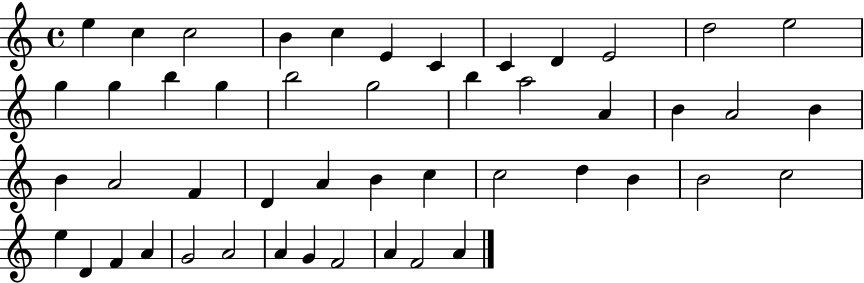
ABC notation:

X:1
T:
M:C
L:1/8
K:C
e2 c2 c4 | B2 c2 E2 C2 | C2 D2 E4 | d4 e4 |
g2 g2 b2 g2 | b4 g4 | b2 a4 A2 | B2 A4 B2 |
B2 A4 F2 | D2 A2 B2 c2 | c4 d2 B2 | B4 c4 |
e2 D2 F2 A2 | G4 A4 | A2 G2 F4 | A2 F4 A2 |]